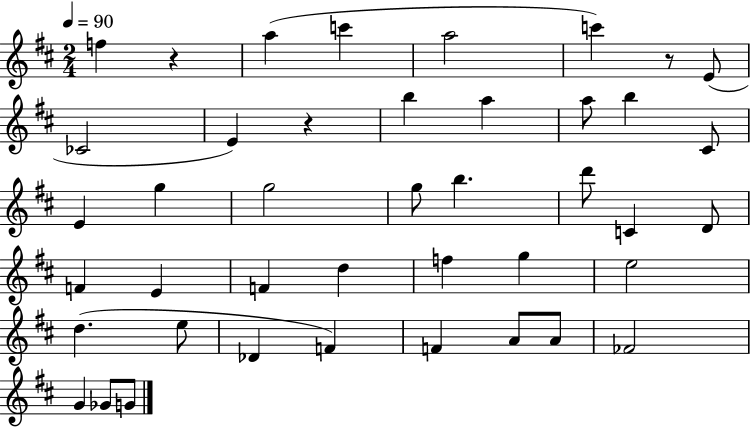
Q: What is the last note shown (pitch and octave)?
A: G4